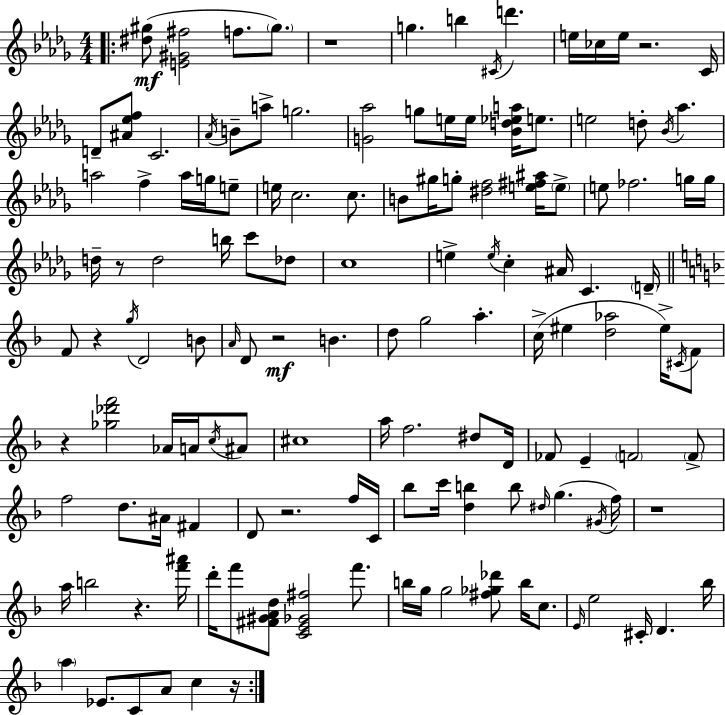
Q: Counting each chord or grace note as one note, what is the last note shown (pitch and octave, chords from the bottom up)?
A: C5